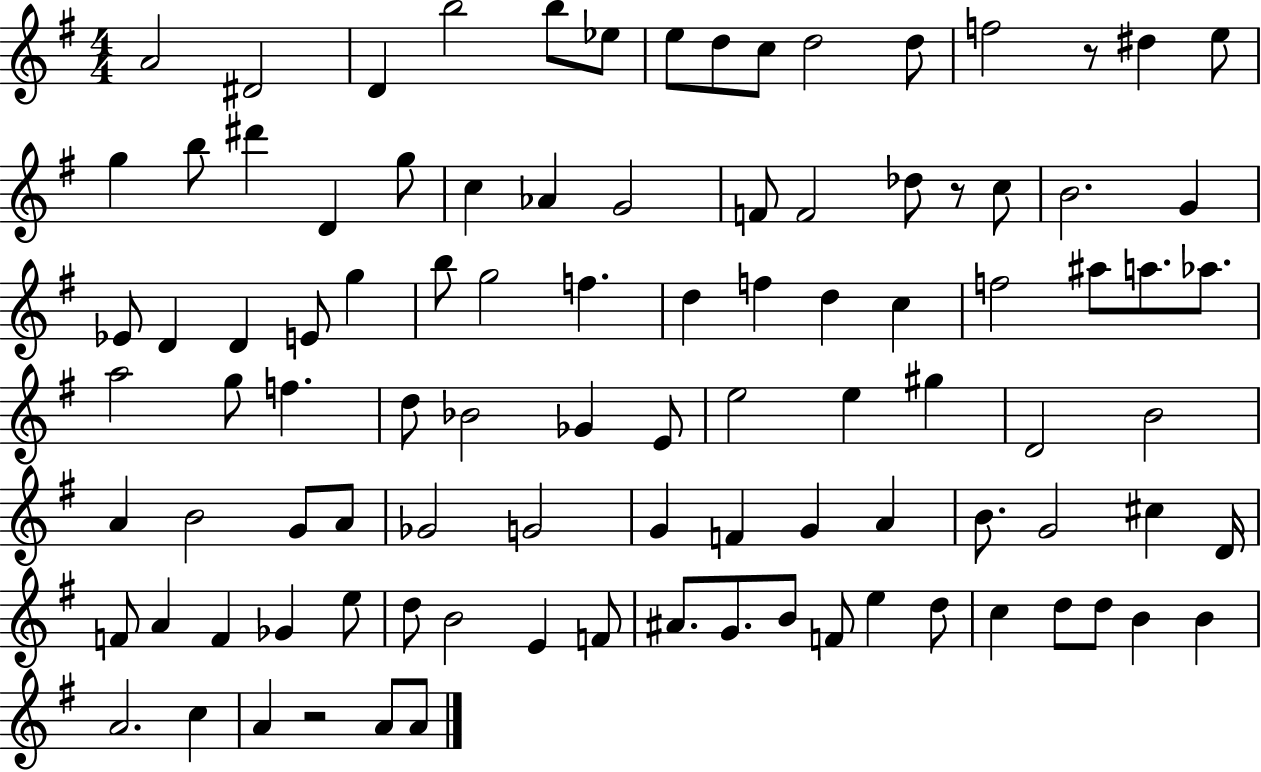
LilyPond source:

{
  \clef treble
  \numericTimeSignature
  \time 4/4
  \key g \major
  a'2 dis'2 | d'4 b''2 b''8 ees''8 | e''8 d''8 c''8 d''2 d''8 | f''2 r8 dis''4 e''8 | \break g''4 b''8 dis'''4 d'4 g''8 | c''4 aes'4 g'2 | f'8 f'2 des''8 r8 c''8 | b'2. g'4 | \break ees'8 d'4 d'4 e'8 g''4 | b''8 g''2 f''4. | d''4 f''4 d''4 c''4 | f''2 ais''8 a''8. aes''8. | \break a''2 g''8 f''4. | d''8 bes'2 ges'4 e'8 | e''2 e''4 gis''4 | d'2 b'2 | \break a'4 b'2 g'8 a'8 | ges'2 g'2 | g'4 f'4 g'4 a'4 | b'8. g'2 cis''4 d'16 | \break f'8 a'4 f'4 ges'4 e''8 | d''8 b'2 e'4 f'8 | ais'8. g'8. b'8 f'8 e''4 d''8 | c''4 d''8 d''8 b'4 b'4 | \break a'2. c''4 | a'4 r2 a'8 a'8 | \bar "|."
}